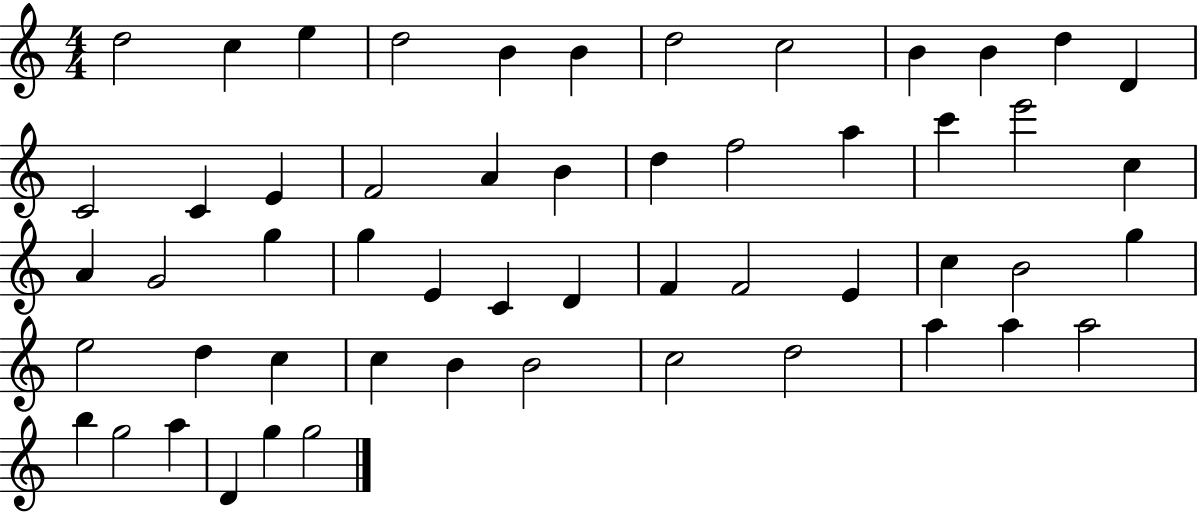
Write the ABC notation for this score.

X:1
T:
M:4/4
L:1/8
K:C
d4 c2 e2 | d4 B2 B2 | d4 c4 | B2 B2 d2 D2 |
C4 C2 E2 | F4 A2 B2 | d2 f4 a2 | c'2 e'4 c2 |
A2 G4 g2 | g2 E2 C2 D2 | F2 F4 E2 | c2 B4 g2 |
e4 d2 c2 | c2 B2 B4 | c4 d4 | a2 a2 a4 |
b2 g4 a2 | D2 g2 g4 |]